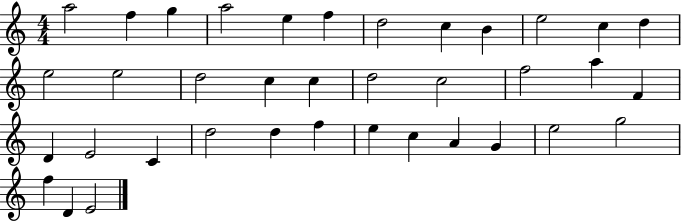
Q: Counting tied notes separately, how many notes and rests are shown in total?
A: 37